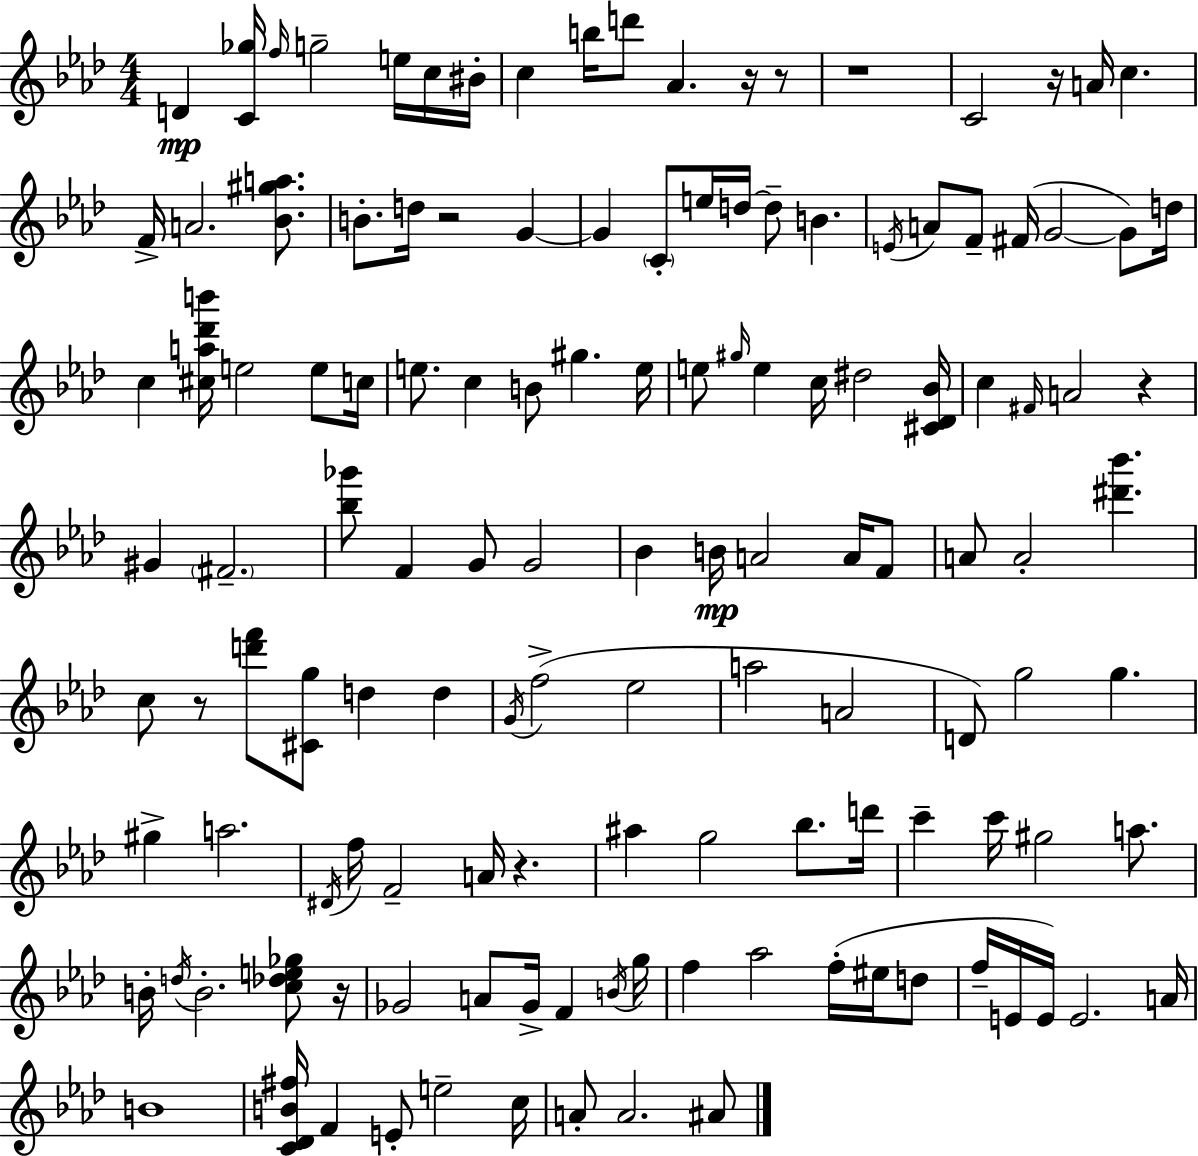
{
  \clef treble
  \numericTimeSignature
  \time 4/4
  \key f \minor
  d'4\mp <c' ges''>16 \grace { f''16 } g''2-- e''16 c''16 bis'16-. | c''4 b''16 d'''8 aes'4. r16 r8 | r1 | c'2 r16 a'16 c''4. | \break f'16-> a'2. <bes' gis'' a''>8. | b'8.-. d''16 r2 g'4~ | g'4 \parenthesize c'8-. e''16 d''16~ d''8-- b'4. | \acciaccatura { e'16 } a'8 f'8-- fis'16( g'2~ g'8) d''16 | \break c''4 <cis'' a'' des''' b'''>16 e''2 e''8 c''16 | e''8. c''4 b'8 gis''4. e''16 | e''8 \grace { gis''16 } e''4 c''16 dis''2 <cis' des' bes'>16 | c''4 \grace { fis'16 } a'2 r4 | \break gis'4 \parenthesize fis'2.-- | <bes'' ges'''>8 f'4 g'8 g'2 | bes'4 b'16\mp a'2 a'16 f'8 | a'8 a'2-. <dis''' bes'''>4. | \break c''8 r8 <d''' f'''>8 <cis' g''>8 d''4 d''4 | \acciaccatura { g'16 }( f''2-> ees''2 | a''2 a'2 | d'8) g''2 g''4. | \break gis''4-> a''2. | \acciaccatura { dis'16 } f''16 f'2-- a'16 r4. | ais''4 g''2 bes''8. d'''16 | c'''4-- c'''16 gis''2 a''8. | \break b'16-. \acciaccatura { d''16 } b'2.-. <c'' des'' e'' ges''>8 r16 | ges'2 a'8 ges'16-> f'4 \acciaccatura { b'16 } g''16 | f''4 aes''2 f''16-.( eis''16 d''8 | f''16-- e'16 e'16) e'2. a'16 | \break b'1 | <c' des' b' fis''>16 f'4 e'8-. e''2-- c''16 | a'8-. a'2. ais'8 | \bar "|."
}